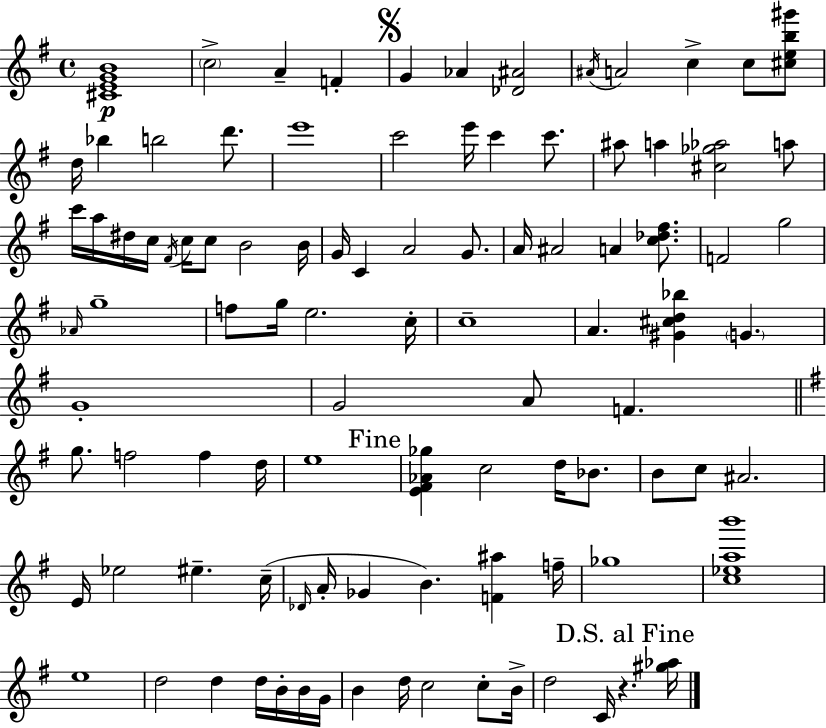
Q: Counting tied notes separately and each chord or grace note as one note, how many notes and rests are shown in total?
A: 98